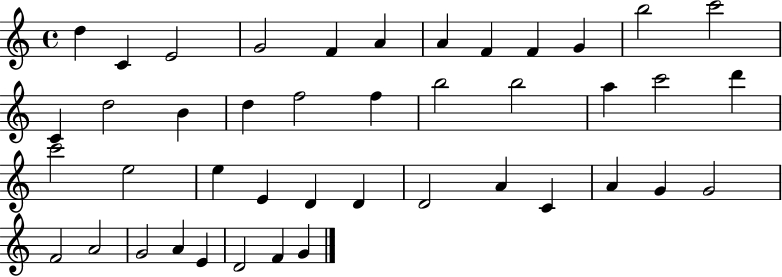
{
  \clef treble
  \time 4/4
  \defaultTimeSignature
  \key c \major
  d''4 c'4 e'2 | g'2 f'4 a'4 | a'4 f'4 f'4 g'4 | b''2 c'''2 | \break c'4 d''2 b'4 | d''4 f''2 f''4 | b''2 b''2 | a''4 c'''2 d'''4 | \break c'''2 e''2 | e''4 e'4 d'4 d'4 | d'2 a'4 c'4 | a'4 g'4 g'2 | \break f'2 a'2 | g'2 a'4 e'4 | d'2 f'4 g'4 | \bar "|."
}